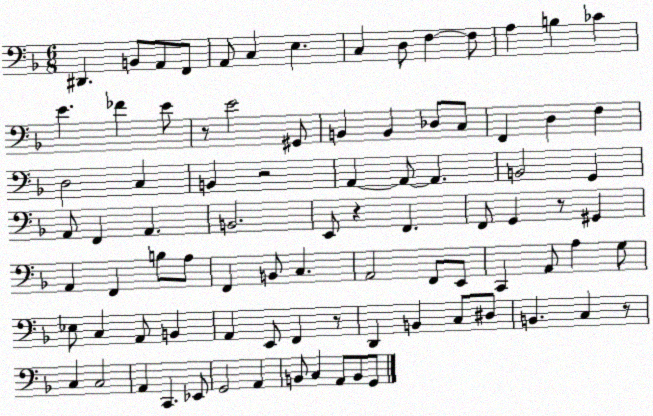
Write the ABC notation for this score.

X:1
T:
M:6/8
L:1/8
K:F clef=bass
^D,,3 =B,, A,, F,, | A,, C,2 E,3 | C,2 D, F,2- F, | A,2 =B,2 _C2 |
E3 _F2 E | z E4 ^G,, | =B,,2 =B,,2 _D, C, | F,,2 D,2 F,2 |
D,4 C,2 | =B,,2 z4 | A,,2- A,,- A,,3 | =B,,4 G,,2 |
A,, F,,2 A,,3 | =B,,6 | E,, z2 F,,3 | F,, G,,2 z ^G,,2 |
A,,2 F,,2 =B, A, | F,,2 =B,, C,3 | A,,4 F,, E,, | C,,2 A,, A,2 G, |
_E, C,2 A,, =B,,2 | A,,2 E,, F,,2 z | D,,2 =B,,2 C, ^D, | =B,,3 C,2 z |
C,2 C,4 | A,,2 C,,3 _E,, | G,,4 A,,2 | =B,, C,2 A,, =B,, G,, |]